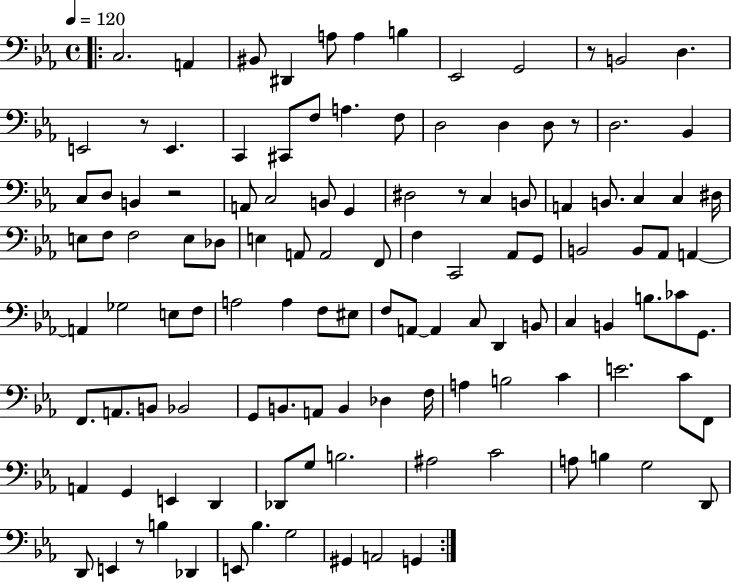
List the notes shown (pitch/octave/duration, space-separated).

C3/h. A2/q B#2/e D#2/q A3/e A3/q B3/q Eb2/h G2/h R/e B2/h D3/q. E2/h R/e E2/q. C2/q C#2/e F3/e A3/q. F3/e D3/h D3/q D3/e R/e D3/h. Bb2/q C3/e D3/e B2/q R/h A2/e C3/h B2/e G2/q D#3/h R/e C3/q B2/e A2/q B2/e. C3/q C3/q D#3/s E3/e F3/e F3/h E3/e Db3/e E3/q A2/e A2/h F2/e F3/q C2/h Ab2/e G2/e B2/h B2/e Ab2/e A2/q A2/q Gb3/h E3/e F3/e A3/h A3/q F3/e E#3/e F3/e A2/e A2/q C3/e D2/q B2/e C3/q B2/q B3/e. Cb4/e G2/e. F2/e. A2/e. B2/e Bb2/h G2/e B2/e. A2/e B2/q Db3/q F3/s A3/q B3/h C4/q E4/h. C4/e F2/e A2/q G2/q E2/q D2/q Db2/e G3/e B3/h. A#3/h C4/h A3/e B3/q G3/h D2/e D2/e E2/q R/e B3/q Db2/q E2/e Bb3/q. G3/h G#2/q A2/h G2/q